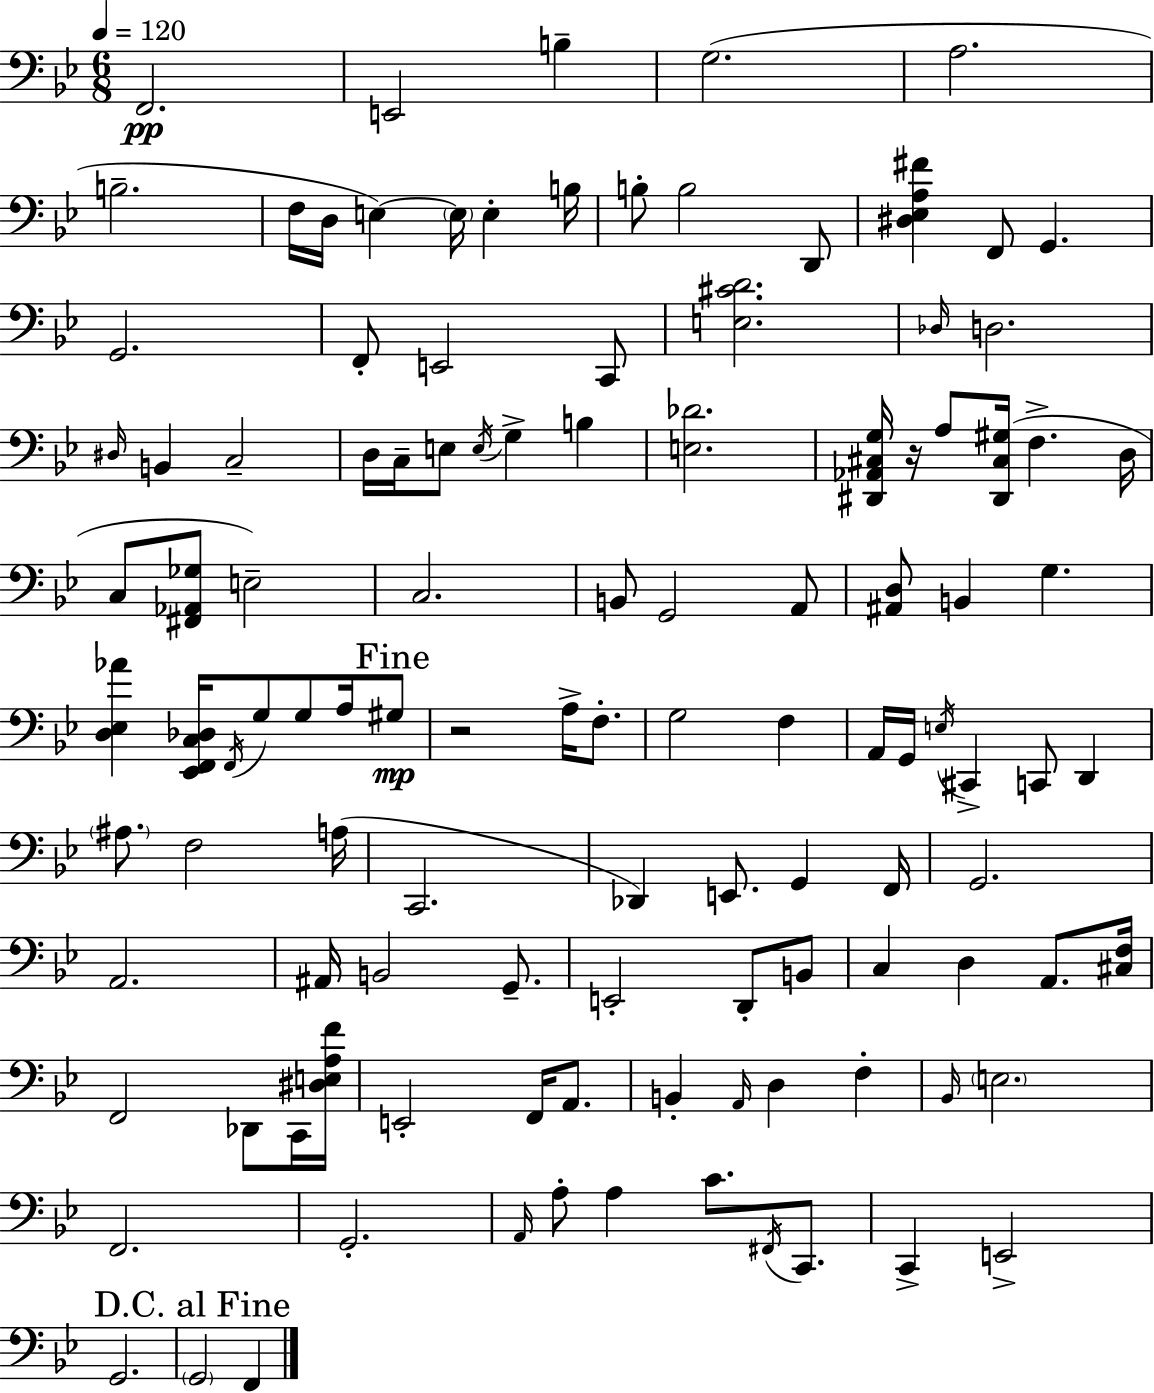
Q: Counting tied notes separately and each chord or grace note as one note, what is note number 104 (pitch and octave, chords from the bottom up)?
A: A3